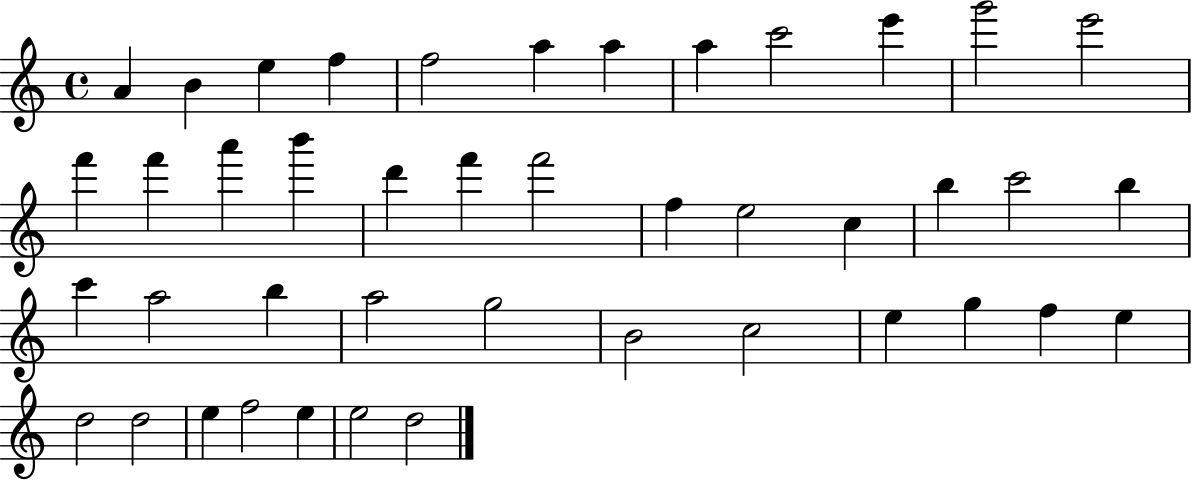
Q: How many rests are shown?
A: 0